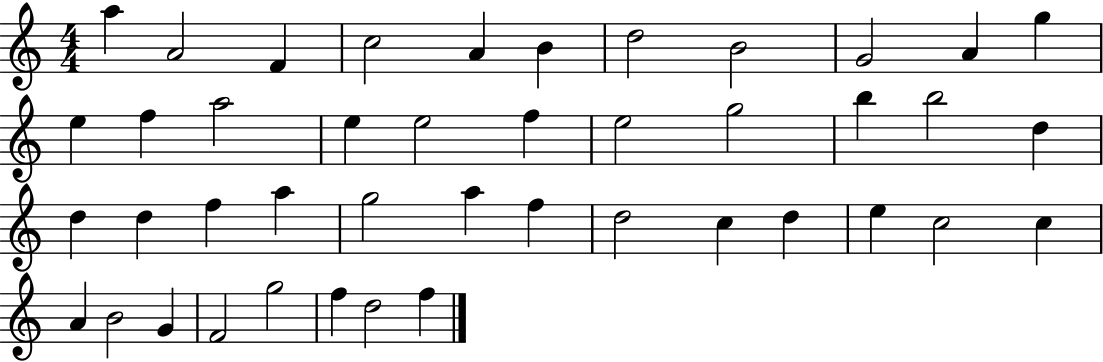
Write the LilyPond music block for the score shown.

{
  \clef treble
  \numericTimeSignature
  \time 4/4
  \key c \major
  a''4 a'2 f'4 | c''2 a'4 b'4 | d''2 b'2 | g'2 a'4 g''4 | \break e''4 f''4 a''2 | e''4 e''2 f''4 | e''2 g''2 | b''4 b''2 d''4 | \break d''4 d''4 f''4 a''4 | g''2 a''4 f''4 | d''2 c''4 d''4 | e''4 c''2 c''4 | \break a'4 b'2 g'4 | f'2 g''2 | f''4 d''2 f''4 | \bar "|."
}